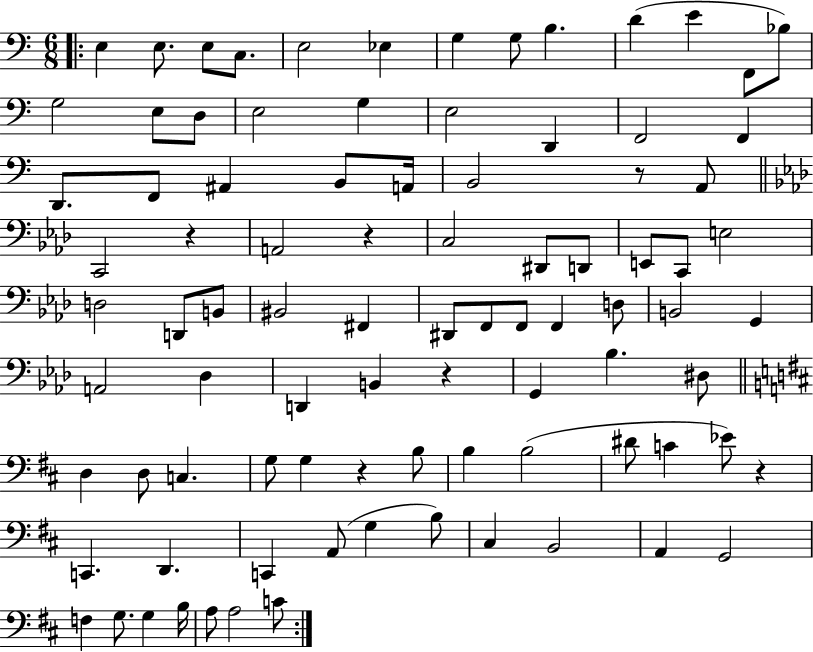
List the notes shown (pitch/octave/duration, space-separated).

E3/q E3/e. E3/e C3/e. E3/h Eb3/q G3/q G3/e B3/q. D4/q E4/q F2/e Bb3/e G3/h E3/e D3/e E3/h G3/q E3/h D2/q F2/h F2/q D2/e. F2/e A#2/q B2/e A2/s B2/h R/e A2/e C2/h R/q A2/h R/q C3/h D#2/e D2/e E2/e C2/e E3/h D3/h D2/e B2/e B#2/h F#2/q D#2/e F2/e F2/e F2/q D3/e B2/h G2/q A2/h Db3/q D2/q B2/q R/q G2/q Bb3/q. D#3/e D3/q D3/e C3/q. G3/e G3/q R/q B3/e B3/q B3/h D#4/e C4/q Eb4/e R/q C2/q. D2/q. C2/q A2/e G3/q B3/e C#3/q B2/h A2/q G2/h F3/q G3/e. G3/q B3/s A3/e A3/h C4/e